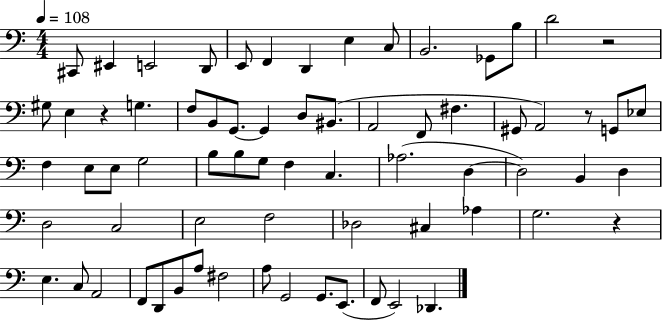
C#2/e E#2/q E2/h D2/e E2/e F2/q D2/q E3/q C3/e B2/h. Gb2/e B3/e D4/h R/h G#3/e E3/q R/q G3/q. F3/e B2/e G2/e. G2/q D3/e B#2/e. A2/h F2/e F#3/q. G#2/e A2/h R/e G2/e Eb3/e F3/q E3/e E3/e G3/h B3/e B3/e G3/e F3/q C3/q. Ab3/h. D3/q D3/h B2/q D3/q D3/h C3/h E3/h F3/h Db3/h C#3/q Ab3/q G3/h. R/q E3/q. C3/e A2/h F2/e D2/e B2/e A3/e F#3/h A3/e G2/h G2/e. E2/e. F2/e E2/h Db2/q.